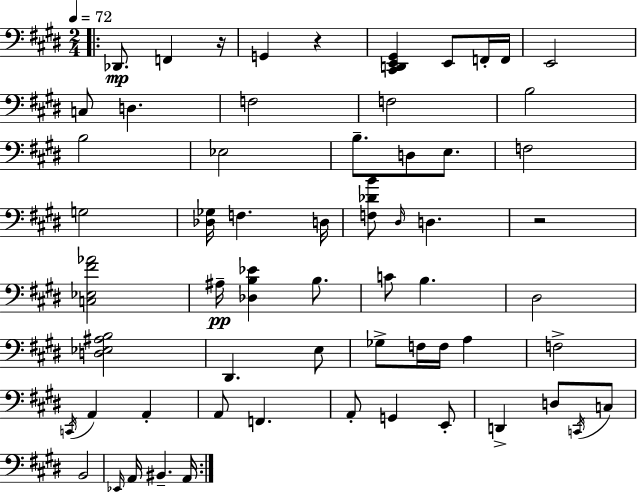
X:1
T:
M:2/4
L:1/8
Q:1/4=72
K:E clef=bass
|: !mp!_D,,3/2 =F,,2 z/2 | =G,,2 z2 | [C,,=D,,E,,G,,]2 E,, .=F,,/2 =F,,/2 | E,,4 |
=C, =D,3 | =F,4 | =F,4 | B,4 |
B,4 | _E,4 | !tenuto!B,3/2 =D, E,3/2 | =F,4 |
=G,4 | [_D,_G,]/2 =F,3 =D,/2 | [=F,_DB] {^D,/2} =D,3 | z4 |
[=C,_E,F_A]4 | !pp!!tenuto!^A,/2 [_D,B,_E]2 B,3/2 | =C B,3 | D,4 |
[=D,_E,^A,B,]4 | D,,3 E, | !accent!_G, =F,/2 =F,/2 A,2 | !accent!=F,4 |
{/=C,,/2} A,,2 .A,,2 | A,, =F,,3 | .A,, =G,,2 .E,, | !accent!=D,,2 =D, {/=C,,/2} =C, |
B,,4 | {_E,,/2} A,,/2 !tenuto!^B,,3 A,,/2 :|